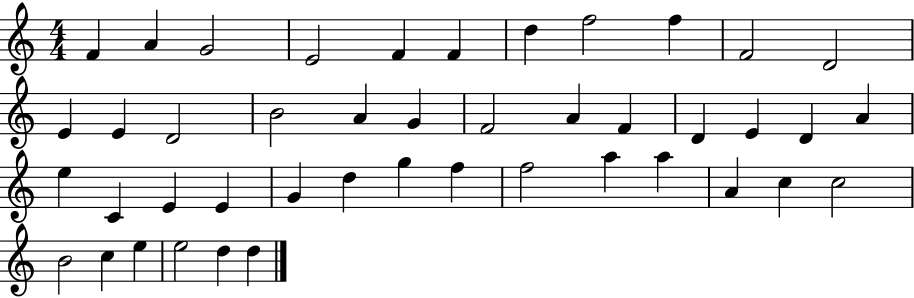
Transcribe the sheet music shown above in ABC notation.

X:1
T:
M:4/4
L:1/8
K:C
F2 A2 G4 | E4 F2 F2 | d2 f4 f2 | F4 D4 |
E2 E2 D4 | B4 A2 G2 | F4 A2 F2 | D2 E2 D2 A2 |
e2 C2 E2 E2 | G2 d2 g2 f2 | f4 a2 a2 | A2 c2 c4 |
B4 c2 e2 | e4 d2 d2 |]